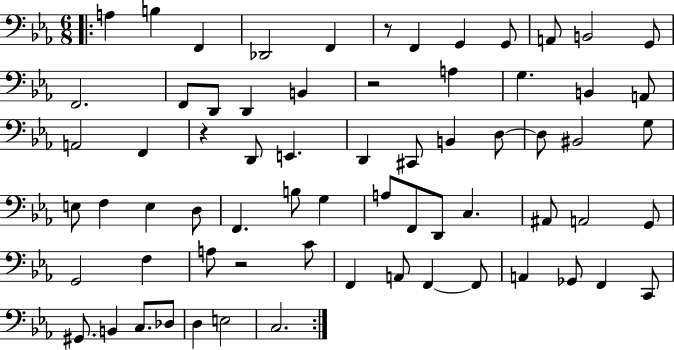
{
  \clef bass
  \numericTimeSignature
  \time 6/8
  \key ees \major
  \repeat volta 2 { \bar ".|:" a4 b4 f,4 | des,2 f,4 | r8 f,4 g,4 g,8 | a,8 b,2 g,8 | \break f,2. | f,8 d,8 d,4 b,4 | r2 a4 | g4. b,4 a,8 | \break a,2 f,4 | r4 d,8 e,4. | d,4 cis,8 b,4 d8~ | d8 bis,2 g8 | \break e8 f4 e4 d8 | f,4. b8 g4 | a8 f,8 d,8 c4. | ais,8 a,2 g,8 | \break g,2 f4 | a8 r2 c'8 | f,4 a,8 f,4~ f,8 | a,4 ges,8 f,4 c,8 | \break gis,8. b,4 c8. des8 | d4 e2 | c2. | }
}